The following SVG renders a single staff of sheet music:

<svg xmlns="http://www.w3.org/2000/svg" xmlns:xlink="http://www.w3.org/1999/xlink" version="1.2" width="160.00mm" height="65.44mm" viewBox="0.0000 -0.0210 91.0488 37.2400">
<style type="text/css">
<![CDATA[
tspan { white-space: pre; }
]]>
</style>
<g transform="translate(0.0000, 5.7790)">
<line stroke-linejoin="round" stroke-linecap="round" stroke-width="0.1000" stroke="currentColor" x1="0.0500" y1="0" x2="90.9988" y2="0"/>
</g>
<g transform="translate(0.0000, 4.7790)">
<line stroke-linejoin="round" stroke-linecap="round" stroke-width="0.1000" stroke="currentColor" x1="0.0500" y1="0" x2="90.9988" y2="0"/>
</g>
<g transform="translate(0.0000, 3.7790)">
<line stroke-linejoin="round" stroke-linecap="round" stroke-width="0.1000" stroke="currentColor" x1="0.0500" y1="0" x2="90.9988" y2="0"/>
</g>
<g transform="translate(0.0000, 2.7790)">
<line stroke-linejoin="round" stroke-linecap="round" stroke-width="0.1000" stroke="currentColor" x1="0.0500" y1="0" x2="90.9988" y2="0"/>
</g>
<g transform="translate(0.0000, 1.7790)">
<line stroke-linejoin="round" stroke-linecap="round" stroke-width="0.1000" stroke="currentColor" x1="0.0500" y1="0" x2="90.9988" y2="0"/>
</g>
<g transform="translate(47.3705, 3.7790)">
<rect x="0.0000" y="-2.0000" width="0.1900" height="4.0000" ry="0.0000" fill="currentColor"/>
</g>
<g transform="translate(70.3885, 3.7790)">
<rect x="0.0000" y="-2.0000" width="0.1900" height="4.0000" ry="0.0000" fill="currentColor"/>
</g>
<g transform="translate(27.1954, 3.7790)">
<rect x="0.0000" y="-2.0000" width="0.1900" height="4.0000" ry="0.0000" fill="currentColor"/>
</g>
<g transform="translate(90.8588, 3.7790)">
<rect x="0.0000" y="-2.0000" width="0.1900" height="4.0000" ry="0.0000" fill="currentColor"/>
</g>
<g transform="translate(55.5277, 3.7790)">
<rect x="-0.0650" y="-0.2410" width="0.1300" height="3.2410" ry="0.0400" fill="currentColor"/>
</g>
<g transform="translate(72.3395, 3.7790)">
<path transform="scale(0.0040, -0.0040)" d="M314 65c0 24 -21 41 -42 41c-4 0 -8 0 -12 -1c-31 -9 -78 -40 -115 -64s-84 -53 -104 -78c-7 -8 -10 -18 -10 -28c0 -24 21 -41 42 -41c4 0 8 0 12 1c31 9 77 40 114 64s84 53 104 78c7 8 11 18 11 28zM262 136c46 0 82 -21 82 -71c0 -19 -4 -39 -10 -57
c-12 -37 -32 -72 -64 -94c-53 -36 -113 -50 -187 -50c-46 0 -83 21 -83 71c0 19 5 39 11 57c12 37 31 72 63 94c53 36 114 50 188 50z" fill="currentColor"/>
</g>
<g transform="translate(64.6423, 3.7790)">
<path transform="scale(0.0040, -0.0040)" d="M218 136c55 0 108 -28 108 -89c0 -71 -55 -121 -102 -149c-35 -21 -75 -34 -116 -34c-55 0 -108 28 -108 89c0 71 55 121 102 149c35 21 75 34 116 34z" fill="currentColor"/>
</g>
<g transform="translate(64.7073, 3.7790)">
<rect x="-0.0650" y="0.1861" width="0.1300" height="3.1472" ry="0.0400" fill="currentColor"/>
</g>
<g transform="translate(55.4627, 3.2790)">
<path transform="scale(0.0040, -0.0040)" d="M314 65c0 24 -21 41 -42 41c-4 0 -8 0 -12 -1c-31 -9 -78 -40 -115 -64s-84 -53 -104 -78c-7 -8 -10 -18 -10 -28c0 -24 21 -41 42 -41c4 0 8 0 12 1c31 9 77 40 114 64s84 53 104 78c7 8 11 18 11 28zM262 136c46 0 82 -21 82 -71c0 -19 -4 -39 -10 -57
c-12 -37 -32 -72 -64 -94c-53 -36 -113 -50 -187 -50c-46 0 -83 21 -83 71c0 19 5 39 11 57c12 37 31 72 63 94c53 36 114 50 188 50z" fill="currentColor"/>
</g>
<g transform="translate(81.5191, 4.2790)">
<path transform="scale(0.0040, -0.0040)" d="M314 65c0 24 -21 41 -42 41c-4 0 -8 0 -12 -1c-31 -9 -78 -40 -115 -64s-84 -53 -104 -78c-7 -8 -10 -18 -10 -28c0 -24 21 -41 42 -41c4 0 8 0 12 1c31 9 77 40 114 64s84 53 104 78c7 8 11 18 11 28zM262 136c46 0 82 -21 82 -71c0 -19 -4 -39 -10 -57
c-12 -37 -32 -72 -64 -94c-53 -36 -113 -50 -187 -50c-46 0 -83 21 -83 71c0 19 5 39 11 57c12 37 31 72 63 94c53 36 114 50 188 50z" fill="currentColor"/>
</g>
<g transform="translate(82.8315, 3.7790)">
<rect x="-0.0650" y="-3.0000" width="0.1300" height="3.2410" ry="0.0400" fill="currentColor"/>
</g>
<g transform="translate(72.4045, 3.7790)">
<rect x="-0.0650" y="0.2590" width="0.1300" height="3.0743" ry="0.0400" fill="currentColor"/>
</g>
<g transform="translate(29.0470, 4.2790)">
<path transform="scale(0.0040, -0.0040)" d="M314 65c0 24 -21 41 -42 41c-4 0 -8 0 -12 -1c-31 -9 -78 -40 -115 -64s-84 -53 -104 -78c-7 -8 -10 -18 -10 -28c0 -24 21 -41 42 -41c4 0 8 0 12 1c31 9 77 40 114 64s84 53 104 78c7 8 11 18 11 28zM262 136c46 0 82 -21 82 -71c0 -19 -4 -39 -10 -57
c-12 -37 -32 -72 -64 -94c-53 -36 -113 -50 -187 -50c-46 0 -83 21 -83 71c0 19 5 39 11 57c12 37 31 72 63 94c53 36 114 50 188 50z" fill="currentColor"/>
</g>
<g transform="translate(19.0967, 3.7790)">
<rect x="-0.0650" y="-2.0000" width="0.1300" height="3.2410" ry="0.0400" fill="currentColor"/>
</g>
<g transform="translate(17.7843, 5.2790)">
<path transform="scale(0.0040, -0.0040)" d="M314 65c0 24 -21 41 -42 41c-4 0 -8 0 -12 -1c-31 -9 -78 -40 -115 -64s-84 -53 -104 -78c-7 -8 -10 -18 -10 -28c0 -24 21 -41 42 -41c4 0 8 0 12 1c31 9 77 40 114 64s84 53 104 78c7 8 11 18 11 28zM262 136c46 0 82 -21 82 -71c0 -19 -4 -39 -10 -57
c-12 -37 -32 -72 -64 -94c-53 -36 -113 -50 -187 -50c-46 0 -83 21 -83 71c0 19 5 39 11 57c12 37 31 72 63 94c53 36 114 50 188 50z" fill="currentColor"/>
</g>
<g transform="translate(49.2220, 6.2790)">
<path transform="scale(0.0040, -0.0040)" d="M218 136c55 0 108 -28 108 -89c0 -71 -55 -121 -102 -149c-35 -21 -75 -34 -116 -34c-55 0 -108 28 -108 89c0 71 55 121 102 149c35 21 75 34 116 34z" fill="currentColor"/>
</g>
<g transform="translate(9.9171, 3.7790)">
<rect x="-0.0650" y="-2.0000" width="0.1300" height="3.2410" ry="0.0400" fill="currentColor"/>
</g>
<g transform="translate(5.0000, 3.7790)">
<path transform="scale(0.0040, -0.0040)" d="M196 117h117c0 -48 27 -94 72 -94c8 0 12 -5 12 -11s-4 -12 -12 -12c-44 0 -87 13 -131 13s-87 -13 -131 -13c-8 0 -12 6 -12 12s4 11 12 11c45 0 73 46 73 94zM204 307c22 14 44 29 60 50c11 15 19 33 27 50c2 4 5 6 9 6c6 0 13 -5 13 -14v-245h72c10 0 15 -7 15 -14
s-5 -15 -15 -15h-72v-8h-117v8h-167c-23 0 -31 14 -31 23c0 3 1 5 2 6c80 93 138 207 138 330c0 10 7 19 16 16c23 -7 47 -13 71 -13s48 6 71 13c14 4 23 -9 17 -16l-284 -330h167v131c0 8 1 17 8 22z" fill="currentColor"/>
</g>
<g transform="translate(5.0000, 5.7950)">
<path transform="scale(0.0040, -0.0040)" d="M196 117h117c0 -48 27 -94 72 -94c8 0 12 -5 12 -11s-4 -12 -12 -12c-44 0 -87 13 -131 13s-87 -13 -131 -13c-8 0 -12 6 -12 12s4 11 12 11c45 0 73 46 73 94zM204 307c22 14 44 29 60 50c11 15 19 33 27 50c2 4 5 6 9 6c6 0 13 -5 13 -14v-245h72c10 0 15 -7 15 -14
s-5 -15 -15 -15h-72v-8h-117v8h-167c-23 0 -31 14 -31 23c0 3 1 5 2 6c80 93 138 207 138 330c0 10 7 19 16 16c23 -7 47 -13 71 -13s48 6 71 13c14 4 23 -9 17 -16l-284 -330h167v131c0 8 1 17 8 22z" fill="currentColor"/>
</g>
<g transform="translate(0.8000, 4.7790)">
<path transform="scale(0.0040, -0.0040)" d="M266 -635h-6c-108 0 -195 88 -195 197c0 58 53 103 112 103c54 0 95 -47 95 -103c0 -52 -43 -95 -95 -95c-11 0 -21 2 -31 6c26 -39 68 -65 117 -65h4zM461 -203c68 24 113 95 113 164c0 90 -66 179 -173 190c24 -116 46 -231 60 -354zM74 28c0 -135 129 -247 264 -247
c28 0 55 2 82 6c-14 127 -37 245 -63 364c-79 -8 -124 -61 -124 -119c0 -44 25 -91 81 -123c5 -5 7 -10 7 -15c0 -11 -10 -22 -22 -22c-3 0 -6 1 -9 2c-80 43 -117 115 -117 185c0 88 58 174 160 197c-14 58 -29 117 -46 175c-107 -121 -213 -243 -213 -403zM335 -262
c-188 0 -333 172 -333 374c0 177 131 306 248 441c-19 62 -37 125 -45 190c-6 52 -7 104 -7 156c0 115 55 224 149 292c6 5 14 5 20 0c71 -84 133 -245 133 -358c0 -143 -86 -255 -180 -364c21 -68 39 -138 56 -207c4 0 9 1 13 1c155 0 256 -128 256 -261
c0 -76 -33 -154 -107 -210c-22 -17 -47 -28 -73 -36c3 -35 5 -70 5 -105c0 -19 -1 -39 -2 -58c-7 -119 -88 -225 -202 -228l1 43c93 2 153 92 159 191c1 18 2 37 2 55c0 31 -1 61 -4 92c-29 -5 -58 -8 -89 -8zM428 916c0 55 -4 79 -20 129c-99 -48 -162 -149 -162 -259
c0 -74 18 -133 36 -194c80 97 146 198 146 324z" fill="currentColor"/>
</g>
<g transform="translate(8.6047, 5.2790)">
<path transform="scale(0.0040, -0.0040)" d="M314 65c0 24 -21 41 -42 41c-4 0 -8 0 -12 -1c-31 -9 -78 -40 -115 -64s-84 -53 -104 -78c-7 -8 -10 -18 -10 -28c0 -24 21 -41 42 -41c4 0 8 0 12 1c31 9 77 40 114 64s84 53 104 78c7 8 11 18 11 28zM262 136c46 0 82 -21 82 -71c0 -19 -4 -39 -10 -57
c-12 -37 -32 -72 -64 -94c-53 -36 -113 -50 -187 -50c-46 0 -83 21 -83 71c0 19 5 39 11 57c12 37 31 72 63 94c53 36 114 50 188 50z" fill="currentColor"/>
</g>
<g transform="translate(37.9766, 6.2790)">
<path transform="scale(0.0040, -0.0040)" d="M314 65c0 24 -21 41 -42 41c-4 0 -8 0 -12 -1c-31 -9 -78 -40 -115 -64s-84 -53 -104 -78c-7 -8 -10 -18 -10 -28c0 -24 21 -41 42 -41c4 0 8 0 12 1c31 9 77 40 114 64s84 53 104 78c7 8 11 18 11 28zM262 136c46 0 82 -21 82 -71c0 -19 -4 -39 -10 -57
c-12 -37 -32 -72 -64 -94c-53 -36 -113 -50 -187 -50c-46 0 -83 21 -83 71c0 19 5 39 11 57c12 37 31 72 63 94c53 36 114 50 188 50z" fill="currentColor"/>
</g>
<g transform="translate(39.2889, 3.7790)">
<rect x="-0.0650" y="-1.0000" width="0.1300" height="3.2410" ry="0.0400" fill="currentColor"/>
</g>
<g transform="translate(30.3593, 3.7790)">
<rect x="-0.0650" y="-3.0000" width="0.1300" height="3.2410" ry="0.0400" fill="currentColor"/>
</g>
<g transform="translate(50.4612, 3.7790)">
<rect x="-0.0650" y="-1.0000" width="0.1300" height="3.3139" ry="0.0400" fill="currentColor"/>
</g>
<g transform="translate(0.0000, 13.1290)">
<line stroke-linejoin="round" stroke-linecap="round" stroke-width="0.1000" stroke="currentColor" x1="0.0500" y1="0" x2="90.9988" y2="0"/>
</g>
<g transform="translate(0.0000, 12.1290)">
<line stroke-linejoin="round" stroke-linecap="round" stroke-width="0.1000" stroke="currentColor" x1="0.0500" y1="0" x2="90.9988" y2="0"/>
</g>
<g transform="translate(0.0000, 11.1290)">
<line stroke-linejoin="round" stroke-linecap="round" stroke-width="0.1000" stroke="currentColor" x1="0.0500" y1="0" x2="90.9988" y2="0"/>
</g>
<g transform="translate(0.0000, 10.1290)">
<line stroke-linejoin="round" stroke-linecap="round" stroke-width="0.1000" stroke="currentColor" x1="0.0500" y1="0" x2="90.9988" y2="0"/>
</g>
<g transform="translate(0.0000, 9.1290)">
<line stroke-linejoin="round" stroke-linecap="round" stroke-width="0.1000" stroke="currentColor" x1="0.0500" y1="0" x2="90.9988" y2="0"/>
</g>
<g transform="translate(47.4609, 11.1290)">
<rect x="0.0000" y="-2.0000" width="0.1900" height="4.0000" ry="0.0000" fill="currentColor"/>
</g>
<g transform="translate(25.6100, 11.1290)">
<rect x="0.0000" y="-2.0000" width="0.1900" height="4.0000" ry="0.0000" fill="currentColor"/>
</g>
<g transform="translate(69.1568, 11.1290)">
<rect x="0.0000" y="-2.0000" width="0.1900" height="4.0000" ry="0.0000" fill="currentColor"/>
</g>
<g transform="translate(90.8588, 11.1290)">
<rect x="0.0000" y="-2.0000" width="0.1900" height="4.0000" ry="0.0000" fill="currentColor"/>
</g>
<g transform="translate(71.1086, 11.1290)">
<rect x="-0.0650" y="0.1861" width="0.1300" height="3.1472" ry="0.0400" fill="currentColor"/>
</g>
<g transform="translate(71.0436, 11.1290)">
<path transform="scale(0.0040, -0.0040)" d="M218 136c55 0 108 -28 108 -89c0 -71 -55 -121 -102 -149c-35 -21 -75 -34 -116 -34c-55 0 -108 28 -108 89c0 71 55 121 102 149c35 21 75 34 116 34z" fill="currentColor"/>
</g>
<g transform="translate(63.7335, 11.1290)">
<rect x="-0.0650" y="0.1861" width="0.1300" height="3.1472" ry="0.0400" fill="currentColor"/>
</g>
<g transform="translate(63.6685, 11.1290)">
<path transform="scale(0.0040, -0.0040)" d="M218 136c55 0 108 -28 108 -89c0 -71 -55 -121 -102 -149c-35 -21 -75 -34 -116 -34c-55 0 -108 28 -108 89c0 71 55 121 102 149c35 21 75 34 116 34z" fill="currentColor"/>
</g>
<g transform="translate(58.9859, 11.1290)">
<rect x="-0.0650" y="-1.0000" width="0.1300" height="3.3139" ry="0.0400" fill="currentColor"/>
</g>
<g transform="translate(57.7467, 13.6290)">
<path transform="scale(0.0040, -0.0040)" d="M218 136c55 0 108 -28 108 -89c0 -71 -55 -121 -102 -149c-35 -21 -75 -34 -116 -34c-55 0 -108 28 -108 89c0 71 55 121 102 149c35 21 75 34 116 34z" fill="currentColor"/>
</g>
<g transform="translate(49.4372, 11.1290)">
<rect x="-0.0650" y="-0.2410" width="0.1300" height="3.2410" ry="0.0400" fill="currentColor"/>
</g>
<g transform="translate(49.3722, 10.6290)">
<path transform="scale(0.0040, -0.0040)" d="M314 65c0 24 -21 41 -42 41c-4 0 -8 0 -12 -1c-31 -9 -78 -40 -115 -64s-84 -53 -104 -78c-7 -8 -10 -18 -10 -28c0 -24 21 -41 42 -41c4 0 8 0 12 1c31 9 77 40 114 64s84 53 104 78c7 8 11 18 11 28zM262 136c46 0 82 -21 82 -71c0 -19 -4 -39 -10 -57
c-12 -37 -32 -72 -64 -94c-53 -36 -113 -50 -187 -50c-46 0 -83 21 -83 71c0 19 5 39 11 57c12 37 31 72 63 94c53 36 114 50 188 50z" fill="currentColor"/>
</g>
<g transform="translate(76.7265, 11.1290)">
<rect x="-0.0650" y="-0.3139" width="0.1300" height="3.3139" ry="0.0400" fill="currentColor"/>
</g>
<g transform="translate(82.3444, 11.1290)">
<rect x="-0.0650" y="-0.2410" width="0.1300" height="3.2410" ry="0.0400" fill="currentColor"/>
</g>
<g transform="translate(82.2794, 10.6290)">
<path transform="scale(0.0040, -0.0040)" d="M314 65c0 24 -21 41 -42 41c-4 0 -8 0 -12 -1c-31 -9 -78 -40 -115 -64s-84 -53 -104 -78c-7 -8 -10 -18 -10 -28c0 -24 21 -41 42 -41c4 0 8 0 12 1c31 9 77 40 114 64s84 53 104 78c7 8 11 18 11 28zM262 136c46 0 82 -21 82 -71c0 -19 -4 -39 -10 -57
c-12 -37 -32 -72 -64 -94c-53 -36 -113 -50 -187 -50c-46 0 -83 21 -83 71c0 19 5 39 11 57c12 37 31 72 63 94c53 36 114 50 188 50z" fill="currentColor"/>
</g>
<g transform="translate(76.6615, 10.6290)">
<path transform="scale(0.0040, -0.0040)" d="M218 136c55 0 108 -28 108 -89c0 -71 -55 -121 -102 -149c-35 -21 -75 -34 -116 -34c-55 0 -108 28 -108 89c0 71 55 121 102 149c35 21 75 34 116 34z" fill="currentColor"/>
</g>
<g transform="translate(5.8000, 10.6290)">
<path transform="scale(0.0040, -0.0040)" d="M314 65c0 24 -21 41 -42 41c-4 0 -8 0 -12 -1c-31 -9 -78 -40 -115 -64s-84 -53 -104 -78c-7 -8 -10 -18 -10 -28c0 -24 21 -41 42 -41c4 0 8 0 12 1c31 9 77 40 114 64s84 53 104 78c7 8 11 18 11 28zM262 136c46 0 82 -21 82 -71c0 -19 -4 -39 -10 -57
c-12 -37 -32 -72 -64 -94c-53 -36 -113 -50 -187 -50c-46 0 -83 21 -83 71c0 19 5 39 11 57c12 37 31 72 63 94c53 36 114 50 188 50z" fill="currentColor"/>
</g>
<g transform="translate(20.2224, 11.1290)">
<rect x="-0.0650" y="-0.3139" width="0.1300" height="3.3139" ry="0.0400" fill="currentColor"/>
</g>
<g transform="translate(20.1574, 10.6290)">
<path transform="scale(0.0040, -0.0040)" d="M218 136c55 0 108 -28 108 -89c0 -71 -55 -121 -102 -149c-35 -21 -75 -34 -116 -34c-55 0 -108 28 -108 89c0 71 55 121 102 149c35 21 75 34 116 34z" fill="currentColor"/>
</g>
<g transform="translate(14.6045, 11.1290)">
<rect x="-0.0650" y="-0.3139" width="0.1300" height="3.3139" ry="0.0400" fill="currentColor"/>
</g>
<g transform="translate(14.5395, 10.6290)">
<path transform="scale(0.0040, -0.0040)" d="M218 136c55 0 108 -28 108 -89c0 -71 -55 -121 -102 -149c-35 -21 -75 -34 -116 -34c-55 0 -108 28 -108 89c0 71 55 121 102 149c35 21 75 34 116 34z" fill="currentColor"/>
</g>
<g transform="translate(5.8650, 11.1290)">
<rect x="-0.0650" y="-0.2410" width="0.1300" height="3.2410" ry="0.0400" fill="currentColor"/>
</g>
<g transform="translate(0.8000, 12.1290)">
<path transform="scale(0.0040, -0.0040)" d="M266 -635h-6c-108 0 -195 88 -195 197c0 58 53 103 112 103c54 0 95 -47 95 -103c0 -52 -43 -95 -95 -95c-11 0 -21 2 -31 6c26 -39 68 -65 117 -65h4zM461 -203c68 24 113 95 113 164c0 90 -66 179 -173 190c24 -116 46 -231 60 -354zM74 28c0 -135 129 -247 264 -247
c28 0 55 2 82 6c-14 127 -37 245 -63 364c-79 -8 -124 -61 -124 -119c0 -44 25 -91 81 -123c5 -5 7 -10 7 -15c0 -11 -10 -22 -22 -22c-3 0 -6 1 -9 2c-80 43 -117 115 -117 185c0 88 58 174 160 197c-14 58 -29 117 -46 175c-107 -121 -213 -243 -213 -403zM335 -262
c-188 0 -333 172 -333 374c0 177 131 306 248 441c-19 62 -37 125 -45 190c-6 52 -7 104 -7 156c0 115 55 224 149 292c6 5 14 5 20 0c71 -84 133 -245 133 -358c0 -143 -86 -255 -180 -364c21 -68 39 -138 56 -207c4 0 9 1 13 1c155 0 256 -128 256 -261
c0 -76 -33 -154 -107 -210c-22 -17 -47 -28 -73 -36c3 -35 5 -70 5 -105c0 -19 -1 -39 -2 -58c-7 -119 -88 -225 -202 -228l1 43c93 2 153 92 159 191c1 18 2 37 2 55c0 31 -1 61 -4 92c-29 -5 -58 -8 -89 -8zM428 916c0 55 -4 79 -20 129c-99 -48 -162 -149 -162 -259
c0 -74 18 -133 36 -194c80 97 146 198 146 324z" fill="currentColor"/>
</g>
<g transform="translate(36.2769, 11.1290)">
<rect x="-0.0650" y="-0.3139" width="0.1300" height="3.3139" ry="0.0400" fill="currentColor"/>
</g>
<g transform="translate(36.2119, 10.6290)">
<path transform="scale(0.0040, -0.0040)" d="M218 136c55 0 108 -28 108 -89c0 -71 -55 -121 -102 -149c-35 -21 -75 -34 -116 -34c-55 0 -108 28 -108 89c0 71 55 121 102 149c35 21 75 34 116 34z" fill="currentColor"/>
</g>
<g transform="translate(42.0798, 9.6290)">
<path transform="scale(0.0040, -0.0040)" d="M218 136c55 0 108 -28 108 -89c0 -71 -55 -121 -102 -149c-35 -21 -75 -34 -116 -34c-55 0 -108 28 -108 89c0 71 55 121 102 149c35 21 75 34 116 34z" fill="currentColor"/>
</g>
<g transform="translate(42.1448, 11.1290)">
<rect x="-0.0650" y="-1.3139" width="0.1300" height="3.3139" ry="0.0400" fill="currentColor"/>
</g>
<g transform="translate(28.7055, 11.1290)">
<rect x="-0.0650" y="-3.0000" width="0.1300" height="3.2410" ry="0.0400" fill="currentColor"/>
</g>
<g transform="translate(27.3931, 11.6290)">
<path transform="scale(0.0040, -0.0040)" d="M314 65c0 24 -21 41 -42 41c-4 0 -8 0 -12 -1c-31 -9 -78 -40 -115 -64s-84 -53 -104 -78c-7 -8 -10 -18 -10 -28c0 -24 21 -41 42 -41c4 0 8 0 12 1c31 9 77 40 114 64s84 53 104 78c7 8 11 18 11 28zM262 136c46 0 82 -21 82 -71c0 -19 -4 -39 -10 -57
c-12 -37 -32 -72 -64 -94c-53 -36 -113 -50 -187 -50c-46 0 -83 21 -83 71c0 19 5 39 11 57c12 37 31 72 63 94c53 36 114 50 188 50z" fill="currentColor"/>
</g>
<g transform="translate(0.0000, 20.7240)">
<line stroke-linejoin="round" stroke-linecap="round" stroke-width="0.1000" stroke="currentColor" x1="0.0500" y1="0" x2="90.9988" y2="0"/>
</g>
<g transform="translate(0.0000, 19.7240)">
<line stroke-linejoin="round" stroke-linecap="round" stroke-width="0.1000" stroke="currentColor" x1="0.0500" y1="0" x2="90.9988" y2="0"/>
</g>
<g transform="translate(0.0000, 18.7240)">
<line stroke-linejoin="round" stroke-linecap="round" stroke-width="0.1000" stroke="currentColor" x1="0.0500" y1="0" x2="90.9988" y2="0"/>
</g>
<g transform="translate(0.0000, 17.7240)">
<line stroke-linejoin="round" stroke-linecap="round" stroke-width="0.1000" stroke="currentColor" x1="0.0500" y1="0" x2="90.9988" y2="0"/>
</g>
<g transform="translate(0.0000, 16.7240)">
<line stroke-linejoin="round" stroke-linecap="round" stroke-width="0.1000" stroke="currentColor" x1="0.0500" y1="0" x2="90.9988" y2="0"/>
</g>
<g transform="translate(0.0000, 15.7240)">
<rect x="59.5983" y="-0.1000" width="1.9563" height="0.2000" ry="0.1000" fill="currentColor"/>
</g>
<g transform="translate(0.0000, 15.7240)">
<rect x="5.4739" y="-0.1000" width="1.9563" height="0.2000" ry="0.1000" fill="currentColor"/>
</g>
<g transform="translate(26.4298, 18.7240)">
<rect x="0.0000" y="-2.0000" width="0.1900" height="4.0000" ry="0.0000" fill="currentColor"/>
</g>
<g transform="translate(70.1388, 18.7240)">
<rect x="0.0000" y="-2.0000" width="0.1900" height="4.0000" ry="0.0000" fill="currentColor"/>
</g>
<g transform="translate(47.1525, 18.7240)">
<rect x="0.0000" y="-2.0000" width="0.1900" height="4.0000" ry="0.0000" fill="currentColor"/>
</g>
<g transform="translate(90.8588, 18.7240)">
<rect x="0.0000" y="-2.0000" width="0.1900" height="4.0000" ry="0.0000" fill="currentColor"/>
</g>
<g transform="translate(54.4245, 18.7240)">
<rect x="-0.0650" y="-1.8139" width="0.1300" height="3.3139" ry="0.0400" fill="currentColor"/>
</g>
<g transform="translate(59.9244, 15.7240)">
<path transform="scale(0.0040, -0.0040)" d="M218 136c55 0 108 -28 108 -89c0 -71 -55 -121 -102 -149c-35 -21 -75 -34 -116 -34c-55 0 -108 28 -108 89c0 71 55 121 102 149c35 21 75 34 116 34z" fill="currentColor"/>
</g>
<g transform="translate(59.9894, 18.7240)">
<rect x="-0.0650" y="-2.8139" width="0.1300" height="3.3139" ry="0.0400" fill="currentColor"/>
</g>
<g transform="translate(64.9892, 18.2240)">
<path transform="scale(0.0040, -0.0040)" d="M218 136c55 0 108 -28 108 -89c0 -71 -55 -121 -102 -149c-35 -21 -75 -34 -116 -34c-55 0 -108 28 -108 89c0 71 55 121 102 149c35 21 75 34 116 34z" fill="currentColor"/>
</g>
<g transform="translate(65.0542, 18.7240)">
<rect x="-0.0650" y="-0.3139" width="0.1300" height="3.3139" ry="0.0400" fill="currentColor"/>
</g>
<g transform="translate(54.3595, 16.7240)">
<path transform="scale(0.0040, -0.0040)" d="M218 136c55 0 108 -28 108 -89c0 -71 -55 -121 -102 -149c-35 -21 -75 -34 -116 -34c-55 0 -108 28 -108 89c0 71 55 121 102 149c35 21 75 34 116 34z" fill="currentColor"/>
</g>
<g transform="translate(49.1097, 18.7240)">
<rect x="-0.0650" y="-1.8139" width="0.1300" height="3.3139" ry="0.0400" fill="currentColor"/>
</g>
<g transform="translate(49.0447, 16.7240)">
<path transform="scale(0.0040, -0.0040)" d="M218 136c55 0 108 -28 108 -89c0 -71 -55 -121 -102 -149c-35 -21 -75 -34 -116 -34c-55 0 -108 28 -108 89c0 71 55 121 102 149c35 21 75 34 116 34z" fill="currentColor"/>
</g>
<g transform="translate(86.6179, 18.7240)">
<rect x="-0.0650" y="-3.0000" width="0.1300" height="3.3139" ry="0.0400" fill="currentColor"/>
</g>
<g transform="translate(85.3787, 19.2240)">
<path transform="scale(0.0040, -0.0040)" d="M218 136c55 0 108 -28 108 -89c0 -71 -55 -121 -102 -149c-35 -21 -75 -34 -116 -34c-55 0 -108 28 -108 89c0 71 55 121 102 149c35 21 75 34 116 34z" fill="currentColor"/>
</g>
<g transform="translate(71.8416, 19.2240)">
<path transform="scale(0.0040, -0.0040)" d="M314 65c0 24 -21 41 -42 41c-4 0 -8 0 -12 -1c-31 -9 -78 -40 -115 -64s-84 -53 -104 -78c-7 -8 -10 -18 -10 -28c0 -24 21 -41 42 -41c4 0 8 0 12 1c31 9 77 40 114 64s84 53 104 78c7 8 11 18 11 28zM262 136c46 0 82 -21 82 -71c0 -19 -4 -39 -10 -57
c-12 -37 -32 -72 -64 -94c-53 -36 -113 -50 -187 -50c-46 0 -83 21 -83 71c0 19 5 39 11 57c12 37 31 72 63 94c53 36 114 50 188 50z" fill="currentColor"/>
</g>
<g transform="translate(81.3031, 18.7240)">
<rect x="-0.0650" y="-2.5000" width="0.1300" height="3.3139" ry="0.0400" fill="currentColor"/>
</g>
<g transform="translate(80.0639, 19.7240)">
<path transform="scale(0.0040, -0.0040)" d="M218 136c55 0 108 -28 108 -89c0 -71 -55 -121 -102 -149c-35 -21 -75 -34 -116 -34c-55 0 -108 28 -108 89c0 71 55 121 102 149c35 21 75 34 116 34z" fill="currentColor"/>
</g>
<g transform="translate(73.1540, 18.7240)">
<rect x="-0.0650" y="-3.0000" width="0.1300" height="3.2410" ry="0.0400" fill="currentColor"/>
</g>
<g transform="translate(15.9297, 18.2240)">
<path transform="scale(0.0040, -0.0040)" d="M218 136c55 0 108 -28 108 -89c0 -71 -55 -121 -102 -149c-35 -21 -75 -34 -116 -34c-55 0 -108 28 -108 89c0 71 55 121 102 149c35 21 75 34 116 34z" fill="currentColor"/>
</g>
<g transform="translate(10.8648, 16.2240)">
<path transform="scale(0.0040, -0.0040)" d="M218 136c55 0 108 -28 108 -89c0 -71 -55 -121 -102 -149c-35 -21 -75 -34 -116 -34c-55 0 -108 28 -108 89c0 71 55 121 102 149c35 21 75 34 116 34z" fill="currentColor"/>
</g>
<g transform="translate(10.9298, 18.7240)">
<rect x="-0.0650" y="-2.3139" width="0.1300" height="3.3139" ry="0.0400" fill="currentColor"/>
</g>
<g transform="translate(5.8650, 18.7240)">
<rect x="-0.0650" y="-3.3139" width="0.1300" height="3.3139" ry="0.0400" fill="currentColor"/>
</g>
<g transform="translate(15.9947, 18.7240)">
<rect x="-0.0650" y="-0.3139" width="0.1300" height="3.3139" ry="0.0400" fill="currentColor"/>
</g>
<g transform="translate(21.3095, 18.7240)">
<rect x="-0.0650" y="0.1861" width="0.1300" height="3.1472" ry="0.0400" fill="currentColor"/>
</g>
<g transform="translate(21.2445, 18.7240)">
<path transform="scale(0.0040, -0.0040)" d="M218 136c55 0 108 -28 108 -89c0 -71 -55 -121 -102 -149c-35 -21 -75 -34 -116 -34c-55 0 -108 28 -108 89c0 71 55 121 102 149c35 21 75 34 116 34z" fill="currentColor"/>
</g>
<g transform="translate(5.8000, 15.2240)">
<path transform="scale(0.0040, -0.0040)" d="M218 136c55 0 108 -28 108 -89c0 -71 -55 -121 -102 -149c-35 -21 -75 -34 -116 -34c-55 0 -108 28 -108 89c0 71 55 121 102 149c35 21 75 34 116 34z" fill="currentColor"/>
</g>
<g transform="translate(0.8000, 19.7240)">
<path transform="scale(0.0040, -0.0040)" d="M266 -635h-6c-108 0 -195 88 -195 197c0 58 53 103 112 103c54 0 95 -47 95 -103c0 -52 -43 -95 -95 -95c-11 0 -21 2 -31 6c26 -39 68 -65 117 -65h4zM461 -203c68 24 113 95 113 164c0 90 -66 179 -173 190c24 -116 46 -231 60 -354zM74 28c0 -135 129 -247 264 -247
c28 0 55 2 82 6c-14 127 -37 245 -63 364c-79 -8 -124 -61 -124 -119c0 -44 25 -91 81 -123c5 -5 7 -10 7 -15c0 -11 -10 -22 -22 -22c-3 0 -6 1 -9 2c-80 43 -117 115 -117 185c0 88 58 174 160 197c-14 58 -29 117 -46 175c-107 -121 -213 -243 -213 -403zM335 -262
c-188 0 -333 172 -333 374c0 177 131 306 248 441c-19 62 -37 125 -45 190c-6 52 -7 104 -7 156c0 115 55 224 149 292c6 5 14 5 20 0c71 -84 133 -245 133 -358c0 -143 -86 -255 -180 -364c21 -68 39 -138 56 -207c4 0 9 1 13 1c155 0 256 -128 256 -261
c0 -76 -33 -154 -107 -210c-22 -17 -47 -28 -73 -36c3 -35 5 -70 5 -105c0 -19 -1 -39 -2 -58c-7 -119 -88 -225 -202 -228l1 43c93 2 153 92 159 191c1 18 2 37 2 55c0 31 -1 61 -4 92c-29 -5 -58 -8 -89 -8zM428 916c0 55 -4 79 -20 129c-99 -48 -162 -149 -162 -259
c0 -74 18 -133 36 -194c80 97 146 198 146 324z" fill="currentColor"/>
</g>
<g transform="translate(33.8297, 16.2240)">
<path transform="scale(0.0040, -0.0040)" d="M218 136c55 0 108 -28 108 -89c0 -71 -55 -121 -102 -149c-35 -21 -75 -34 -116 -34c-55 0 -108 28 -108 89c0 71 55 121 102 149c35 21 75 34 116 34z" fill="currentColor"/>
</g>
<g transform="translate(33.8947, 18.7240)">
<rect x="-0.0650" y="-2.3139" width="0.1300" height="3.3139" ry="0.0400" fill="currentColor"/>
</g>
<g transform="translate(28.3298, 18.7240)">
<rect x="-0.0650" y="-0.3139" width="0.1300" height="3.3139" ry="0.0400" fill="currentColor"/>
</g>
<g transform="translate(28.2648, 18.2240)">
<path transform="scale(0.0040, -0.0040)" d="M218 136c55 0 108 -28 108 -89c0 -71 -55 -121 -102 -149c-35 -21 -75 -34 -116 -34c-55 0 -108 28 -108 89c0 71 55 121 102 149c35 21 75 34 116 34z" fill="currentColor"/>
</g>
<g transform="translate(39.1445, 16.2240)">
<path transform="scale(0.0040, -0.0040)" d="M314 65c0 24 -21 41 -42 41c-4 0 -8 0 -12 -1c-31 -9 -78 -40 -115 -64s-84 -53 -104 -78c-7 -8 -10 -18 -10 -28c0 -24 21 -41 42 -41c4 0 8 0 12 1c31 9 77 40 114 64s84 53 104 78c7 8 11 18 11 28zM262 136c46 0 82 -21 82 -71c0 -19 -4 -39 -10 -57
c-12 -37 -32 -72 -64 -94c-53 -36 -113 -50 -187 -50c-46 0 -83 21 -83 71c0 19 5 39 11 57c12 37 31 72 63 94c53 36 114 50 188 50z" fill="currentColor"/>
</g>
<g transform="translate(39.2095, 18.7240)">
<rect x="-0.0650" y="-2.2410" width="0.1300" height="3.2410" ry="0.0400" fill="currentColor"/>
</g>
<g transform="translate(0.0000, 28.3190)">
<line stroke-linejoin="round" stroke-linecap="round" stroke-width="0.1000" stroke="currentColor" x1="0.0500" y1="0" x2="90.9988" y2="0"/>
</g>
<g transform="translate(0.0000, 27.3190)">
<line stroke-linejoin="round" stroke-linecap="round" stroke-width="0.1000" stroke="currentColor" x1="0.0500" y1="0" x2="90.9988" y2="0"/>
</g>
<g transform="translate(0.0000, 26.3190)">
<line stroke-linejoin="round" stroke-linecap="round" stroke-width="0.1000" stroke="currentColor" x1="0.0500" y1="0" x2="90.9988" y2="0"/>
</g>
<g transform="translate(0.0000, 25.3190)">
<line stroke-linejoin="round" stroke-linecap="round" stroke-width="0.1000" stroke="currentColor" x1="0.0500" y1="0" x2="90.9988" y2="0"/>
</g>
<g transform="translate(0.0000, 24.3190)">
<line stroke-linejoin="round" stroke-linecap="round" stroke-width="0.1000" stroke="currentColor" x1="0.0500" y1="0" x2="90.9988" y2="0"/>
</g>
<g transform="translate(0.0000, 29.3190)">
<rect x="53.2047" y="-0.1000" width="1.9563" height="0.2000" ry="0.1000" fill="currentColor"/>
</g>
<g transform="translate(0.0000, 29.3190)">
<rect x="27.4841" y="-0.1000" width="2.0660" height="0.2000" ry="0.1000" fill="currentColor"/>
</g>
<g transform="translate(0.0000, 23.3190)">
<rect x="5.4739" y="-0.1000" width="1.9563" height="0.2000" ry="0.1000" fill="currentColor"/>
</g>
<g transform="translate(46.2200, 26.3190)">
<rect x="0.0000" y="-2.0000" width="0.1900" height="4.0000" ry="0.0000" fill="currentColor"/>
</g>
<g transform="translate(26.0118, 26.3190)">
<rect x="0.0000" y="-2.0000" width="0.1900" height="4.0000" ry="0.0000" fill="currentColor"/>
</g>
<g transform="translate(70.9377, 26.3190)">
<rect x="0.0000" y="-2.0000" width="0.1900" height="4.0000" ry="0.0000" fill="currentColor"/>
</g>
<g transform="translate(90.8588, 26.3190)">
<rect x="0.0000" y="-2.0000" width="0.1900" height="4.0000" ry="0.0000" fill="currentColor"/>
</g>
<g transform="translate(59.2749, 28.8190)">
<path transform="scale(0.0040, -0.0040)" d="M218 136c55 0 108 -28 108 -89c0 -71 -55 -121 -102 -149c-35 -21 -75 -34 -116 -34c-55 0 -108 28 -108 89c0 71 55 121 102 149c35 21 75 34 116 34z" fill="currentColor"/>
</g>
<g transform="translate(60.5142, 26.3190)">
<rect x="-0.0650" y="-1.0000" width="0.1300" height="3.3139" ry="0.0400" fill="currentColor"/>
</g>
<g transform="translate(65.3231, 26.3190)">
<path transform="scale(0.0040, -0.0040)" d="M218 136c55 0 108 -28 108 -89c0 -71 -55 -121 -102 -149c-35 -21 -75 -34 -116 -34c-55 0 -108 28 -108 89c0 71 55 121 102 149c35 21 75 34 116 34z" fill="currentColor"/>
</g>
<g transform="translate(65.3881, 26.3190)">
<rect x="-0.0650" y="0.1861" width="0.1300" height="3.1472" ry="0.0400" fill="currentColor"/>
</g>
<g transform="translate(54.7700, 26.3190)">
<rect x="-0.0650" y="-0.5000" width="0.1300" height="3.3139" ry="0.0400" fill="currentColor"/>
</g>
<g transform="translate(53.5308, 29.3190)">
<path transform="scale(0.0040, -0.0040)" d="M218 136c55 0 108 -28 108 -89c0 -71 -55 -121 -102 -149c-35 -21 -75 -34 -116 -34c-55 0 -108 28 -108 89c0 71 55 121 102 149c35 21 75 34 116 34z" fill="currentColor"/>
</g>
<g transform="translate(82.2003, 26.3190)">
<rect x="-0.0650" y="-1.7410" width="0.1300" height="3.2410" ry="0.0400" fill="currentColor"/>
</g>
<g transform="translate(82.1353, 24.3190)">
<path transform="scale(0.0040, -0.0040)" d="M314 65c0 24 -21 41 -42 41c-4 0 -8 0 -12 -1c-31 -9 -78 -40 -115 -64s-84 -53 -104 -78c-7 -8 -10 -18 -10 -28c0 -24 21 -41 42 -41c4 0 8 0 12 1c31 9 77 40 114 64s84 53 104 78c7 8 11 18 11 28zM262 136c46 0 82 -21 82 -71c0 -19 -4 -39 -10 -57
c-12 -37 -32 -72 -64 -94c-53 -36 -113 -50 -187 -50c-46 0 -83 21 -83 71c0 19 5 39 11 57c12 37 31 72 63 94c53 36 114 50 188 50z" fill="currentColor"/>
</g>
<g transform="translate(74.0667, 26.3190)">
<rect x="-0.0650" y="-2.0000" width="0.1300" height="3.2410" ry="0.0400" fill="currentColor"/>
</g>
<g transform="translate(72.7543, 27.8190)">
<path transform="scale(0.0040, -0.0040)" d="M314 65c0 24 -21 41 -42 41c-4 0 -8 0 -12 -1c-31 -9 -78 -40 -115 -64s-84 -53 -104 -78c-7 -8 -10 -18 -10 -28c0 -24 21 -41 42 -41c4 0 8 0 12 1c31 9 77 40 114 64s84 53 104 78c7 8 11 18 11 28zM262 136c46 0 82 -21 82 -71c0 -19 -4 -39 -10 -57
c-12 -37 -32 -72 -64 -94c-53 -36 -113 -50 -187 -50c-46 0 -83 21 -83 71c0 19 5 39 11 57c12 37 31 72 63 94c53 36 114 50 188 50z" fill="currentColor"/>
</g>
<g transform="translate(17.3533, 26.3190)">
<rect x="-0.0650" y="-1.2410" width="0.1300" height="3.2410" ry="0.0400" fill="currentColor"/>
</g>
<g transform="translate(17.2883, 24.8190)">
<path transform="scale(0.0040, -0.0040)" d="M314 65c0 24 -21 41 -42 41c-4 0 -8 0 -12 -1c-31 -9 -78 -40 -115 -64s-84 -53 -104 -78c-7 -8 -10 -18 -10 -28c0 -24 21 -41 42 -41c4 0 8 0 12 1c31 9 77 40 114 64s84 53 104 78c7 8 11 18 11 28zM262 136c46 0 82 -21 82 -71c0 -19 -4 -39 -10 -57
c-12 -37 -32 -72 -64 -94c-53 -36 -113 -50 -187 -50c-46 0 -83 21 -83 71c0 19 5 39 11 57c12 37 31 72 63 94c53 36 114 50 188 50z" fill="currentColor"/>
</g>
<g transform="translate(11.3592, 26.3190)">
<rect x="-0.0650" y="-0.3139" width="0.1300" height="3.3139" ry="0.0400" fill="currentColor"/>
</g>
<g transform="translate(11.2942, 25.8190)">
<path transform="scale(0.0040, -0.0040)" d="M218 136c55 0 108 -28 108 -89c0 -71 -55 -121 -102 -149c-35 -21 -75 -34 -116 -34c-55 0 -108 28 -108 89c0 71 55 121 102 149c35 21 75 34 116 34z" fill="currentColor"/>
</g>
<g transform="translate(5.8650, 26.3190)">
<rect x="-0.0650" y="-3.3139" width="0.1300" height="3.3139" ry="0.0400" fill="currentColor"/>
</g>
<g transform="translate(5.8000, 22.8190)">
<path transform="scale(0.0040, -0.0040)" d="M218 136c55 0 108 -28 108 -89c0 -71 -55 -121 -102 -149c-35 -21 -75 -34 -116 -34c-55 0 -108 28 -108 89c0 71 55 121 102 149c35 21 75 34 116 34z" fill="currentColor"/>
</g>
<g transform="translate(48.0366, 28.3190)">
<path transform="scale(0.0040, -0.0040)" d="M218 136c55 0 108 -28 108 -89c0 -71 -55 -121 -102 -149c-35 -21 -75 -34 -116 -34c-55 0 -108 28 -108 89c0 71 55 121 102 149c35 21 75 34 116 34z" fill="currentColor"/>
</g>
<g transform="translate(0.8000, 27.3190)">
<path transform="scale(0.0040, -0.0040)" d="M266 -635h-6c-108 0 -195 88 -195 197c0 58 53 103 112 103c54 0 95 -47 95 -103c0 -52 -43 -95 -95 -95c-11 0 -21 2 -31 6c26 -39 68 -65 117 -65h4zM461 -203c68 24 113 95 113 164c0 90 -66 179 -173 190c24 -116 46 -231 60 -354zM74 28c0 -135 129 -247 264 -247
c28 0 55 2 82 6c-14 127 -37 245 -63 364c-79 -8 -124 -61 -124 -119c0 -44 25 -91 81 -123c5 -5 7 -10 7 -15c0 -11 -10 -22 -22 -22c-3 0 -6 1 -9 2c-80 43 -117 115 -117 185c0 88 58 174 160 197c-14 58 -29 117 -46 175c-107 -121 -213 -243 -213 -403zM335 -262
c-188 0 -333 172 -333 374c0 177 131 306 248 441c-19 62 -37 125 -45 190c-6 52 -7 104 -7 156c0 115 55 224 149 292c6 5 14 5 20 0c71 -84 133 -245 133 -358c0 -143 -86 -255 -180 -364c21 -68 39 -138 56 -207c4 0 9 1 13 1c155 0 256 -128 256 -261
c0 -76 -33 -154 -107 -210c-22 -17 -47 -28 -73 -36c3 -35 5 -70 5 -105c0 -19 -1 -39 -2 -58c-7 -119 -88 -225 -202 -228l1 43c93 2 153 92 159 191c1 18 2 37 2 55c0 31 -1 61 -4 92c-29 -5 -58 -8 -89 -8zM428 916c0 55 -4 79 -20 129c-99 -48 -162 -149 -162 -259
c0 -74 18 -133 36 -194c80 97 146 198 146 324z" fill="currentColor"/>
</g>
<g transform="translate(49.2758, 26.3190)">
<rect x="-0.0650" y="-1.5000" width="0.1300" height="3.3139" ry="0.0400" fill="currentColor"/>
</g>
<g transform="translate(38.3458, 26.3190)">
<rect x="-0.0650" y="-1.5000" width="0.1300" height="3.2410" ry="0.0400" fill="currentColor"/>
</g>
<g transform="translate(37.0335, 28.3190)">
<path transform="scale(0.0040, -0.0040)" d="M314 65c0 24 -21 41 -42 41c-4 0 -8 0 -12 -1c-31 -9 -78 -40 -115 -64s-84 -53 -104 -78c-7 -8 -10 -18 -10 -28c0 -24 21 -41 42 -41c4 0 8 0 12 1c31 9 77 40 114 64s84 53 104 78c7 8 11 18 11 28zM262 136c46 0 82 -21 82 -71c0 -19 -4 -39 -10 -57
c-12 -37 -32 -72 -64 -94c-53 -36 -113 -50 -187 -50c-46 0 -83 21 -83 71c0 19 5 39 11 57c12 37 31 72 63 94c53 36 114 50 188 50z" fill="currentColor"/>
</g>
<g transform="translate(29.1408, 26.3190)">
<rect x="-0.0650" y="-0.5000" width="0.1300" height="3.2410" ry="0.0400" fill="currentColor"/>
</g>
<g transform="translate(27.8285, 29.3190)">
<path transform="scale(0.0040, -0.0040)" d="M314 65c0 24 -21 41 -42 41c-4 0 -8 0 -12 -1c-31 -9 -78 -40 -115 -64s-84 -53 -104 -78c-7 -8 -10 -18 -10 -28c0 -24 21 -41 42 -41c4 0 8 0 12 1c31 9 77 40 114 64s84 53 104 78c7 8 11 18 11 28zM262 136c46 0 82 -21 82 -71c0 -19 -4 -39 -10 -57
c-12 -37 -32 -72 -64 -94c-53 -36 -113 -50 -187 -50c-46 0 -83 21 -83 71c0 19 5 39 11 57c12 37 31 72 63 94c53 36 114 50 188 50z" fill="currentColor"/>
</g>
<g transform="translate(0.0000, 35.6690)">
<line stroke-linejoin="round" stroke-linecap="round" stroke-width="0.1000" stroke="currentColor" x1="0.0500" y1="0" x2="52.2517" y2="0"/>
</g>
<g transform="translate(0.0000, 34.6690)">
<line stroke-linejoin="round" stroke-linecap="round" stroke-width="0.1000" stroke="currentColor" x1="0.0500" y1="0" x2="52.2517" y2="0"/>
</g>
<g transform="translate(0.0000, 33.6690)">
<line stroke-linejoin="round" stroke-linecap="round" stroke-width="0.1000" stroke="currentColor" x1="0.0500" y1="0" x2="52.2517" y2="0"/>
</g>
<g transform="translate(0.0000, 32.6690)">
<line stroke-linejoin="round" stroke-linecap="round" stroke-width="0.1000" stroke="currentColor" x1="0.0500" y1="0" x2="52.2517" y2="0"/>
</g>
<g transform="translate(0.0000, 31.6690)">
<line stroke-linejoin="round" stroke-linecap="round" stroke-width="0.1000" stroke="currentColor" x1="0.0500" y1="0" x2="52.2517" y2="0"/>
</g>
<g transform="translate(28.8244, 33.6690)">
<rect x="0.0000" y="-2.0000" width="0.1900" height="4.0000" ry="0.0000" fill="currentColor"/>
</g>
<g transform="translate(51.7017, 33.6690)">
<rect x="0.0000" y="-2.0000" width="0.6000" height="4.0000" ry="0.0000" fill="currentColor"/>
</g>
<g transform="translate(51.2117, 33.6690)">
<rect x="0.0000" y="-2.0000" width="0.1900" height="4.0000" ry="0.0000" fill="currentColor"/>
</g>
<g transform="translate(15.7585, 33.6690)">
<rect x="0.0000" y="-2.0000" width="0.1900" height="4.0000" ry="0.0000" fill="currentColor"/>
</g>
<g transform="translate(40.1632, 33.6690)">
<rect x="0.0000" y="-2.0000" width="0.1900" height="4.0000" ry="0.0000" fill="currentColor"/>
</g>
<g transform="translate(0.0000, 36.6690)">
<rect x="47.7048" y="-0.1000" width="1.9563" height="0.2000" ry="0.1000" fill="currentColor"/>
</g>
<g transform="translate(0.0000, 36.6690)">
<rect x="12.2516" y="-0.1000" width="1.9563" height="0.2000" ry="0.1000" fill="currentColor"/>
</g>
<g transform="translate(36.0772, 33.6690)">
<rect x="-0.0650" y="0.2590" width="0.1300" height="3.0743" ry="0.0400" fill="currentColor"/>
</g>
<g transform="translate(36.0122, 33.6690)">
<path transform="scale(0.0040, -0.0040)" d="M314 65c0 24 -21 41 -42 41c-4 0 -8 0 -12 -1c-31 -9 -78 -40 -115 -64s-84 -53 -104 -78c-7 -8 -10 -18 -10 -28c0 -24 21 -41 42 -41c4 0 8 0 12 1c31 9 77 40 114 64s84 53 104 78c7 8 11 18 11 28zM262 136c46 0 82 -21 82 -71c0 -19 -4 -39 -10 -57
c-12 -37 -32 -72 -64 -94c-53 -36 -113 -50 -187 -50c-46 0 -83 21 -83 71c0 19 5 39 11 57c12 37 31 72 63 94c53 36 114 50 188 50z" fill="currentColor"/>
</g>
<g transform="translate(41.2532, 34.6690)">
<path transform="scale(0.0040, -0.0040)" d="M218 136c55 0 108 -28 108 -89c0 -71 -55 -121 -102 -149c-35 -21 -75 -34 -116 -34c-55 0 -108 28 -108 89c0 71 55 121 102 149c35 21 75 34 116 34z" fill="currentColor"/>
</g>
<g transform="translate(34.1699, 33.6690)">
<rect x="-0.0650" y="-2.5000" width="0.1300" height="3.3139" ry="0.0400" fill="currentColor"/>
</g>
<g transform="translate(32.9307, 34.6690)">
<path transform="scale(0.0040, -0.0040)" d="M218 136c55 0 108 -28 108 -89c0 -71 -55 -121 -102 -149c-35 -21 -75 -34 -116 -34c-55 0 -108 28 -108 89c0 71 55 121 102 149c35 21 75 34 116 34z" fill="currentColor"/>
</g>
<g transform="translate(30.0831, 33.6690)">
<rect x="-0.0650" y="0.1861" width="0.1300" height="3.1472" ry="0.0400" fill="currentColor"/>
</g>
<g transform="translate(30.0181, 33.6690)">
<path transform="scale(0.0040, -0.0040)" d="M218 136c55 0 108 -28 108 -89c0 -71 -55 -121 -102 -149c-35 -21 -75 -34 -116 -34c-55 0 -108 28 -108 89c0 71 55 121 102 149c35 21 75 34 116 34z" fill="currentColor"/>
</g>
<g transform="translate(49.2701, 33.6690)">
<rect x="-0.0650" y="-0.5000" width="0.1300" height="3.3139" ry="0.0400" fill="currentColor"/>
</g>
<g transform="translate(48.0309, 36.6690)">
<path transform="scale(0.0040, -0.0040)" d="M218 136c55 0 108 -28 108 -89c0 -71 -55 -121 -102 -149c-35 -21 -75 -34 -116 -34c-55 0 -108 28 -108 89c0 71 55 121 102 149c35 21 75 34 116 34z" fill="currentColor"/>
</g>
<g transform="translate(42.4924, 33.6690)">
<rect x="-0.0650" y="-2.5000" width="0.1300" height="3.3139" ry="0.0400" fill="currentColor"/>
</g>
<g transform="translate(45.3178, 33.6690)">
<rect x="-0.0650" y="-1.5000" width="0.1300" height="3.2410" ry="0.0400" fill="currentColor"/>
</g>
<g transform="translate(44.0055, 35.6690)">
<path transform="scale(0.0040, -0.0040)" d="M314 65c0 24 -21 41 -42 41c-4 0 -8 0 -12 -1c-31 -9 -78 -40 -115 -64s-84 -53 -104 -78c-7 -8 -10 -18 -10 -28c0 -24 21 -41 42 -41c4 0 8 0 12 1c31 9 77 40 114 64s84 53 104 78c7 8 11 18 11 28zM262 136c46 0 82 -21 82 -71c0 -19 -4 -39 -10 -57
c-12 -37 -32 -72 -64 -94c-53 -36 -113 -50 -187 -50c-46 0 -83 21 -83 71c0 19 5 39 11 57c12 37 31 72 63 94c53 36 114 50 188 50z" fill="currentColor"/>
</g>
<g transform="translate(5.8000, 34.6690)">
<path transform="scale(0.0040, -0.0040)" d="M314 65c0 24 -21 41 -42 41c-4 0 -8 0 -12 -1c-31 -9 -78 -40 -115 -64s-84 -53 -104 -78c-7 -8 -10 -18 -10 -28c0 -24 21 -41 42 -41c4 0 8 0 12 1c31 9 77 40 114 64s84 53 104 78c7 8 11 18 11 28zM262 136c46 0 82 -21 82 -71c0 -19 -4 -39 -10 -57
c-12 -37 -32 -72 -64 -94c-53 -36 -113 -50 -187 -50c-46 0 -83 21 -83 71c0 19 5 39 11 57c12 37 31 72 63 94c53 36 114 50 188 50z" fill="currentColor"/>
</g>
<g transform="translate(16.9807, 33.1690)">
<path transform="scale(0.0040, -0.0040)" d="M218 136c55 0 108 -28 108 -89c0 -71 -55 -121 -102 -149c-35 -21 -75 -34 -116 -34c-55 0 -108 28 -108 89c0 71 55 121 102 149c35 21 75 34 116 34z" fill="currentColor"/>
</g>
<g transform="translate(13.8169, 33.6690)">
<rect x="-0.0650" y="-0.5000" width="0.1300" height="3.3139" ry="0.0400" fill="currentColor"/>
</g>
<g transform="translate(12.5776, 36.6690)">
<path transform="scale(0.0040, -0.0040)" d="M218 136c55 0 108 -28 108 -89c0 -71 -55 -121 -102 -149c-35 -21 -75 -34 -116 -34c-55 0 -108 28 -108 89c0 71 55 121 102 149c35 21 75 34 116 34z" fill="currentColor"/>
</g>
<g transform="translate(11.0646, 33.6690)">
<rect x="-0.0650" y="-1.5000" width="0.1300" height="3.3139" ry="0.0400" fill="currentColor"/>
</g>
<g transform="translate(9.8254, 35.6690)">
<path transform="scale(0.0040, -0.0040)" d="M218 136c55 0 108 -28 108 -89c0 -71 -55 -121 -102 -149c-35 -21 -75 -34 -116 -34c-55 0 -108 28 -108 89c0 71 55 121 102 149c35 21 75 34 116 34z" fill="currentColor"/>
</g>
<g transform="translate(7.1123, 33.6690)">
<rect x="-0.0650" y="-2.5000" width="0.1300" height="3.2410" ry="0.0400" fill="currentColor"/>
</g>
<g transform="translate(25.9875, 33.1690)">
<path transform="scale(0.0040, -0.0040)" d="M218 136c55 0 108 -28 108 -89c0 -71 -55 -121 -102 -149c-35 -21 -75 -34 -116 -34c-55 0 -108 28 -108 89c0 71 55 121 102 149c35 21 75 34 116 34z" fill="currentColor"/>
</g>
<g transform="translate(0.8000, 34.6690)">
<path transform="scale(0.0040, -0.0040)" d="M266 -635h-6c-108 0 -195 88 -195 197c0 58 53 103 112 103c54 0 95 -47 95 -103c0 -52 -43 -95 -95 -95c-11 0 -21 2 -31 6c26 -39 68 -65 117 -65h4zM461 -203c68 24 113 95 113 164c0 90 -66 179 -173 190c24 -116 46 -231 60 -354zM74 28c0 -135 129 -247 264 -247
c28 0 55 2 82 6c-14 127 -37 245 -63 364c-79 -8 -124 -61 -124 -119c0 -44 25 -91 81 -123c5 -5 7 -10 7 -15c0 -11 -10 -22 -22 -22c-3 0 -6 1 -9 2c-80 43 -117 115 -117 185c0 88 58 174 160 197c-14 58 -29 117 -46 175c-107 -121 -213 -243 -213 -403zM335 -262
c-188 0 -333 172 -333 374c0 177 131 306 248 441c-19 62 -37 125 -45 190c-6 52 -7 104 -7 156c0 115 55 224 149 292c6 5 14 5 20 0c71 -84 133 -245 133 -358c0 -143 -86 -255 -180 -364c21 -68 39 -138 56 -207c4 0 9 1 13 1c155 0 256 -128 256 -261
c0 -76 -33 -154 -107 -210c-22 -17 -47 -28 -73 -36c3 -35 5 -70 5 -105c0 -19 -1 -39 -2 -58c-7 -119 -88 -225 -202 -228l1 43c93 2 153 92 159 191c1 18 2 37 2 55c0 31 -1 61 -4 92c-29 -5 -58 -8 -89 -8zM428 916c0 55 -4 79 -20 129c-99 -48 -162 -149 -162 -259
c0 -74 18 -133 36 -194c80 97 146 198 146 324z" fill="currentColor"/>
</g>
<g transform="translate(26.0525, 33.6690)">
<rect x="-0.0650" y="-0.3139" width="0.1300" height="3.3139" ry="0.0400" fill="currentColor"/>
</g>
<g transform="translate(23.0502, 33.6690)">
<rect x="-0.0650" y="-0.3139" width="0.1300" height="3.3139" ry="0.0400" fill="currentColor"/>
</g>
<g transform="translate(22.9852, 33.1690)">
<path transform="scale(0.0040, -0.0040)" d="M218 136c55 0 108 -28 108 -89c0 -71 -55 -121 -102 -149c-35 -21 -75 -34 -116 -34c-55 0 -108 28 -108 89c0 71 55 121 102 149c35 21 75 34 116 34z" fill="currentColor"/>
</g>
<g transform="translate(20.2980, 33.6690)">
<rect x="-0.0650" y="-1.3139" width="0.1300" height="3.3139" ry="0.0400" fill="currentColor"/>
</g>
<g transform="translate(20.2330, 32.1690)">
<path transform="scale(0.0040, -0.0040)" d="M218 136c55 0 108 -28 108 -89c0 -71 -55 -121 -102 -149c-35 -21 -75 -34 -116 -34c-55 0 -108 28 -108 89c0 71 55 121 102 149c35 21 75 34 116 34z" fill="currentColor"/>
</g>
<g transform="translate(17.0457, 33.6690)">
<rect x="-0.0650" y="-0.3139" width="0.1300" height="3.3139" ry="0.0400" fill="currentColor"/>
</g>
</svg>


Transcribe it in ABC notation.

X:1
T:
M:4/4
L:1/8
K:C
F4 F4 | A4 D4 | D2 c4 B2 | B4 A4 |
c4 c2 c2 | A4 c2 e2 | c4 D2 B2 | B2 c2 c4 |
b2 g2 c2 B2 | c2 g2 g4 | f2 f2 a2 c2 | A4 G2 A2 |
b2 c2 e4 | C4 E4 | E2 C2 D2 B2 | F4 f4 |
G4 E2 C2 | c2 e2 c2 c2 | B2 G2 B4 | G2 E4 C2 |]